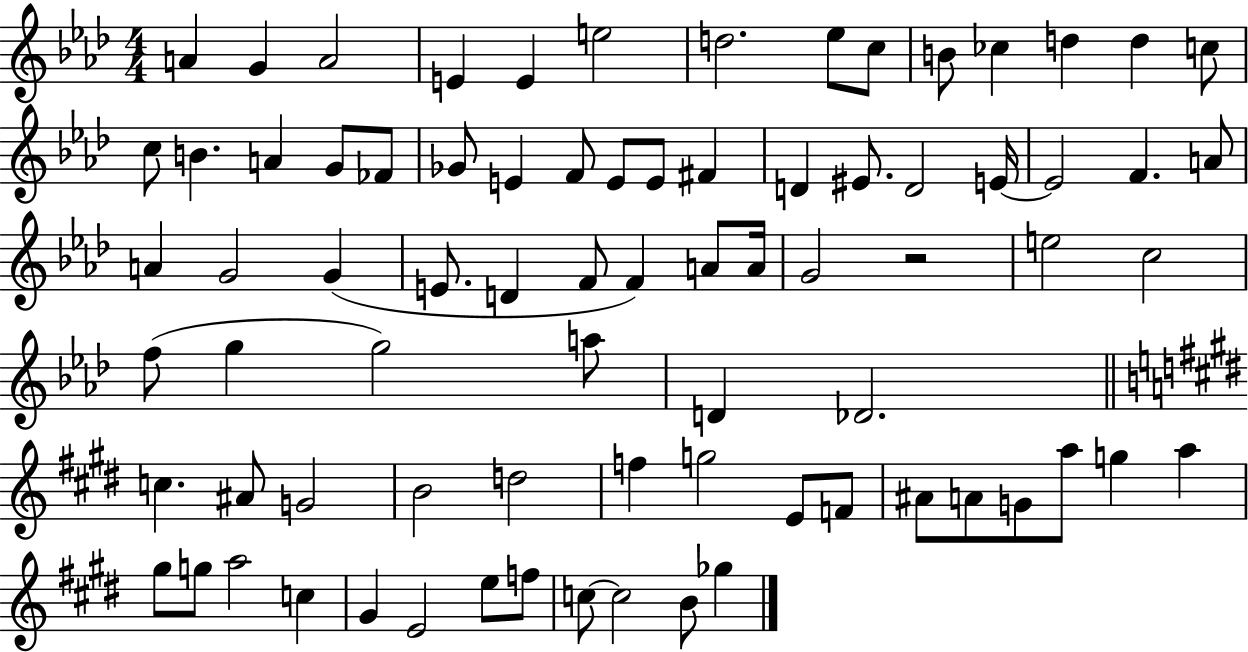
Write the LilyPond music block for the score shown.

{
  \clef treble
  \numericTimeSignature
  \time 4/4
  \key aes \major
  a'4 g'4 a'2 | e'4 e'4 e''2 | d''2. ees''8 c''8 | b'8 ces''4 d''4 d''4 c''8 | \break c''8 b'4. a'4 g'8 fes'8 | ges'8 e'4 f'8 e'8 e'8 fis'4 | d'4 eis'8. d'2 e'16~ | e'2 f'4. a'8 | \break a'4 g'2 g'4( | e'8. d'4 f'8 f'4) a'8 a'16 | g'2 r2 | e''2 c''2 | \break f''8( g''4 g''2) a''8 | d'4 des'2. | \bar "||" \break \key e \major c''4. ais'8 g'2 | b'2 d''2 | f''4 g''2 e'8 f'8 | ais'8 a'8 g'8 a''8 g''4 a''4 | \break gis''8 g''8 a''2 c''4 | gis'4 e'2 e''8 f''8 | c''8~ c''2 b'8 ges''4 | \bar "|."
}